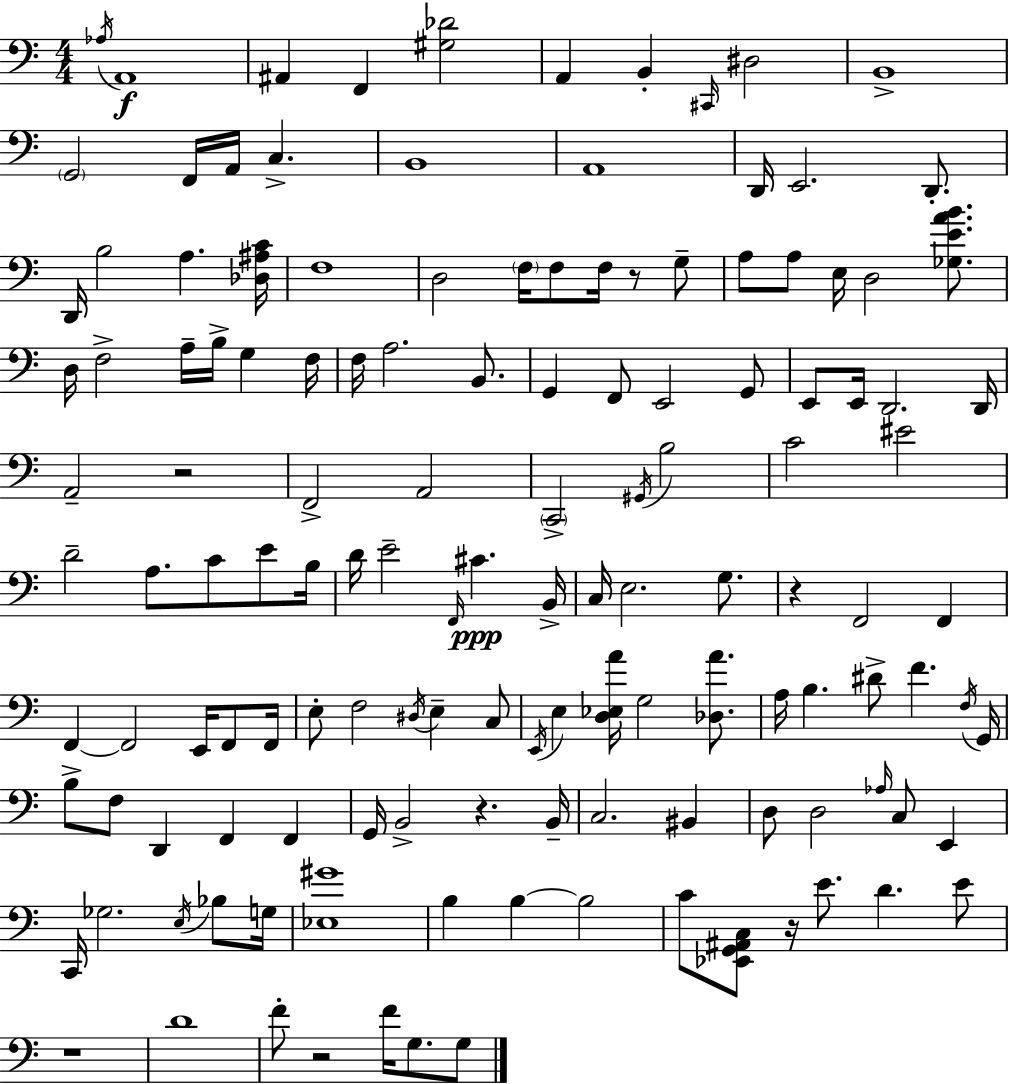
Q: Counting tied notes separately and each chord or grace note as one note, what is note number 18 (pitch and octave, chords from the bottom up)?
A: E2